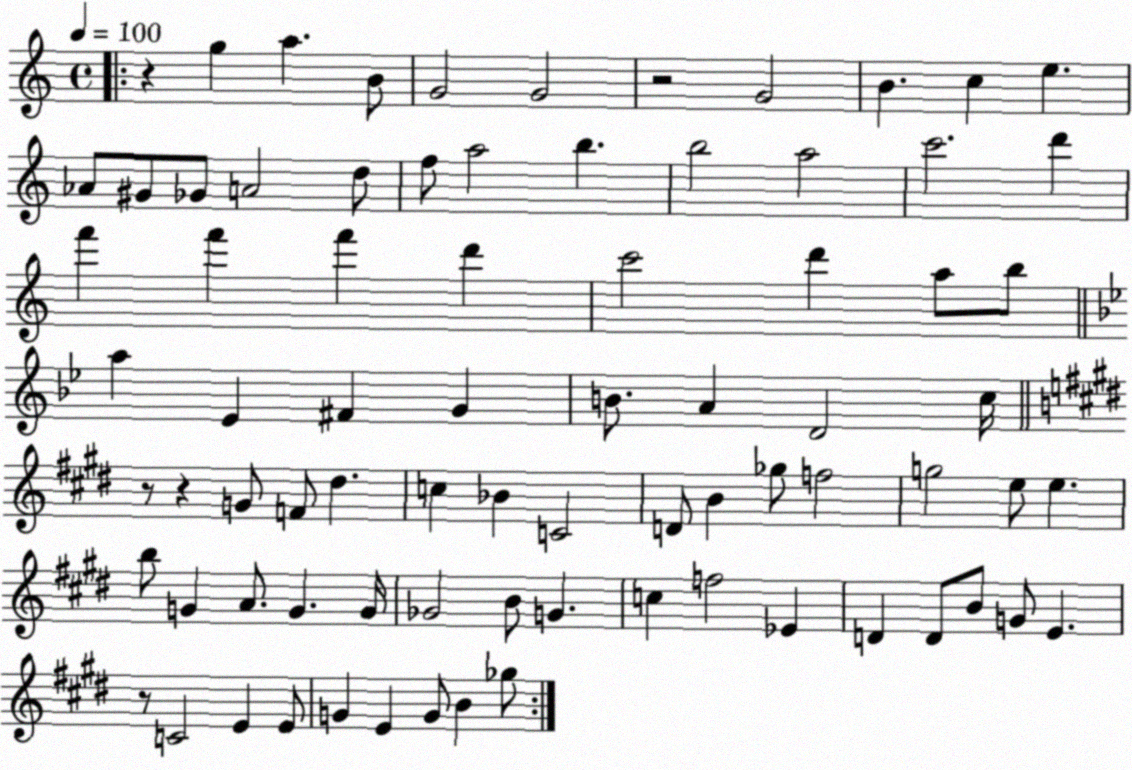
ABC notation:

X:1
T:
M:C
L:1/8
Q:1/4=100
K:C
|: z2 g2 a3 B | G4 G4 | z4 G4 | B3 c2 e3 |
_A ^G _G =A4 d | f a4 b3 | b4 a4 | c'6 d'2 |
f'2 f'2 f'2 d'2 | c'4 d'2 a b ||
K:Bb
a2 E2 ^F2 G2 | =B3/2 A2 D4 c/2 ||
K:E
z z2 =G =F d3 | =c2 _B2 =C4 | =D B2 _g =f4 | =g4 e e3 |
b =G2 A3/2 =G3 =G/2 | _G4 B =G3 | =c2 =f4 _E2 | =D2 =D B =G E3 |
z =C4 E2 E | =G2 E2 =G B2 _g :|